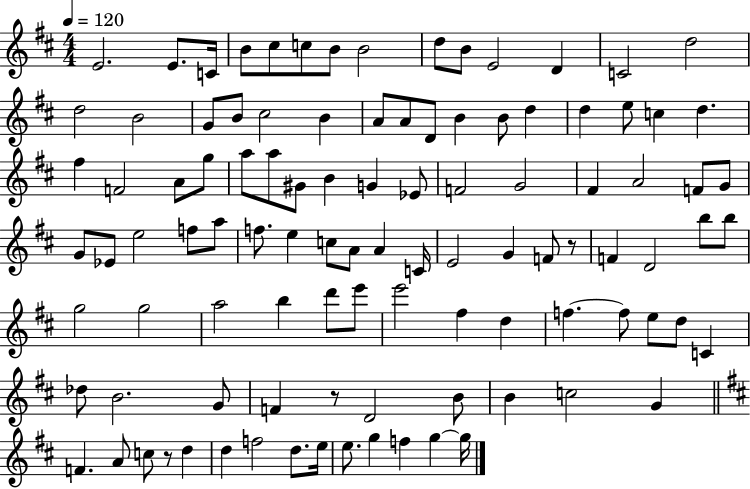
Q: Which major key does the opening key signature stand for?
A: D major